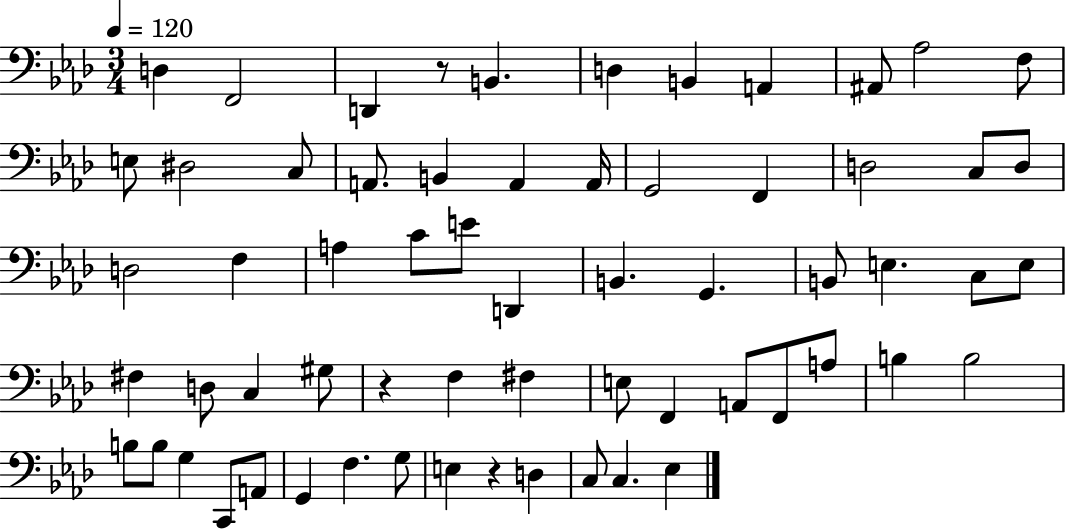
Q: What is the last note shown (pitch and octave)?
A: Eb3